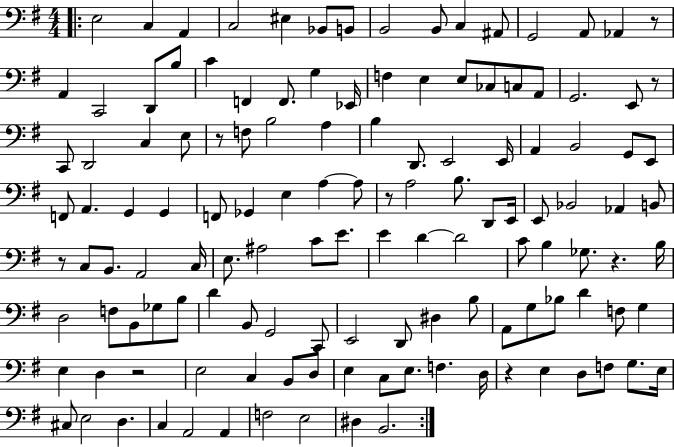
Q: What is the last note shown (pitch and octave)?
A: B2